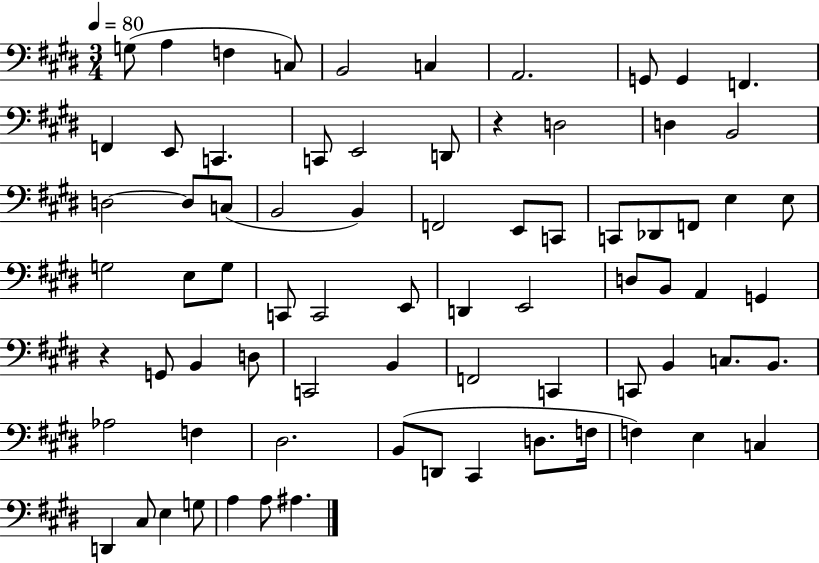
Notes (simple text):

G3/e A3/q F3/q C3/e B2/h C3/q A2/h. G2/e G2/q F2/q. F2/q E2/e C2/q. C2/e E2/h D2/e R/q D3/h D3/q B2/h D3/h D3/e C3/e B2/h B2/q F2/h E2/e C2/e C2/e Db2/e F2/e E3/q E3/e G3/h E3/e G3/e C2/e C2/h E2/e D2/q E2/h D3/e B2/e A2/q G2/q R/q G2/e B2/q D3/e C2/h B2/q F2/h C2/q C2/e B2/q C3/e. B2/e. Ab3/h F3/q D#3/h. B2/e D2/e C#2/q D3/e. F3/s F3/q E3/q C3/q D2/q C#3/e E3/q G3/e A3/q A3/e A#3/q.